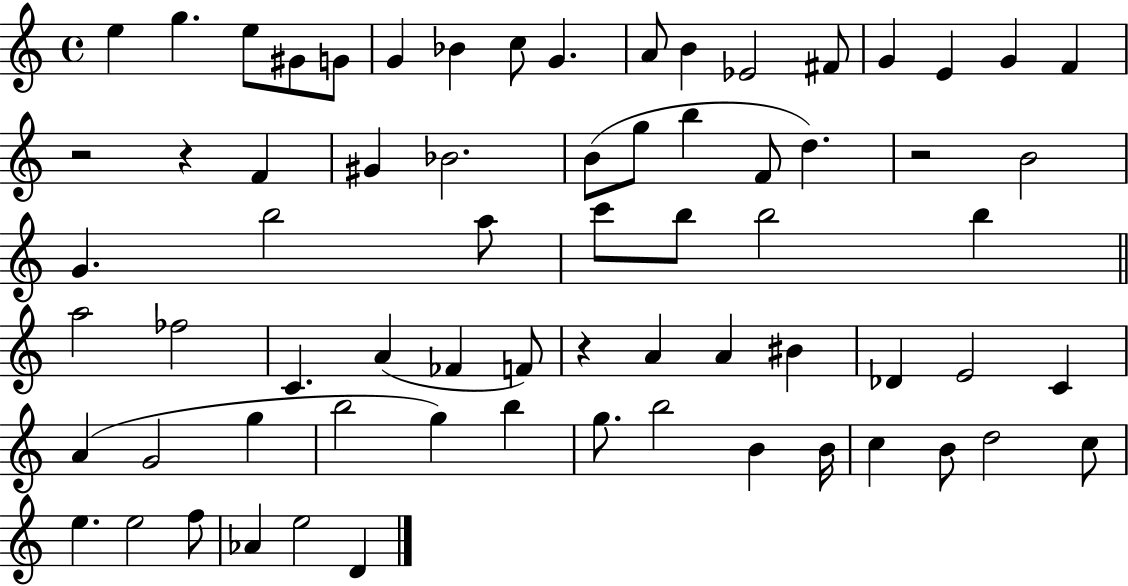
{
  \clef treble
  \time 4/4
  \defaultTimeSignature
  \key c \major
  e''4 g''4. e''8 gis'8 g'8 | g'4 bes'4 c''8 g'4. | a'8 b'4 ees'2 fis'8 | g'4 e'4 g'4 f'4 | \break r2 r4 f'4 | gis'4 bes'2. | b'8( g''8 b''4 f'8 d''4.) | r2 b'2 | \break g'4. b''2 a''8 | c'''8 b''8 b''2 b''4 | \bar "||" \break \key c \major a''2 fes''2 | c'4. a'4( fes'4 f'8) | r4 a'4 a'4 bis'4 | des'4 e'2 c'4 | \break a'4( g'2 g''4 | b''2 g''4) b''4 | g''8. b''2 b'4 b'16 | c''4 b'8 d''2 c''8 | \break e''4. e''2 f''8 | aes'4 e''2 d'4 | \bar "|."
}